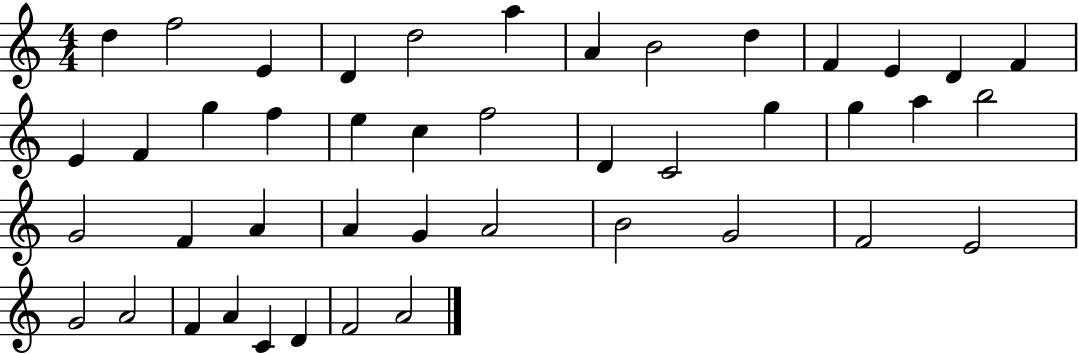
{
  \clef treble
  \numericTimeSignature
  \time 4/4
  \key c \major
  d''4 f''2 e'4 | d'4 d''2 a''4 | a'4 b'2 d''4 | f'4 e'4 d'4 f'4 | \break e'4 f'4 g''4 f''4 | e''4 c''4 f''2 | d'4 c'2 g''4 | g''4 a''4 b''2 | \break g'2 f'4 a'4 | a'4 g'4 a'2 | b'2 g'2 | f'2 e'2 | \break g'2 a'2 | f'4 a'4 c'4 d'4 | f'2 a'2 | \bar "|."
}